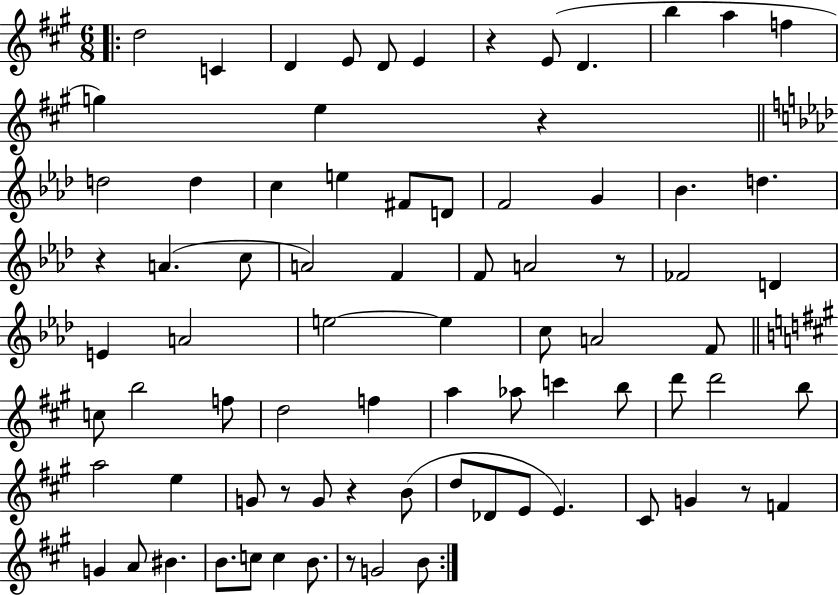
D5/h C4/q D4/q E4/e D4/e E4/q R/q E4/e D4/q. B5/q A5/q F5/q G5/q E5/q R/q D5/h D5/q C5/q E5/q F#4/e D4/e F4/h G4/q Bb4/q. D5/q. R/q A4/q. C5/e A4/h F4/q F4/e A4/h R/e Fb4/h D4/q E4/q A4/h E5/h E5/q C5/e A4/h F4/e C5/e B5/h F5/e D5/h F5/q A5/q Ab5/e C6/q B5/e D6/e D6/h B5/e A5/h E5/q G4/e R/e G4/e R/q B4/e D5/e Db4/e E4/e E4/q. C#4/e G4/q R/e F4/q G4/q A4/e B#4/q. B4/e. C5/e C5/q B4/e. R/e G4/h B4/e